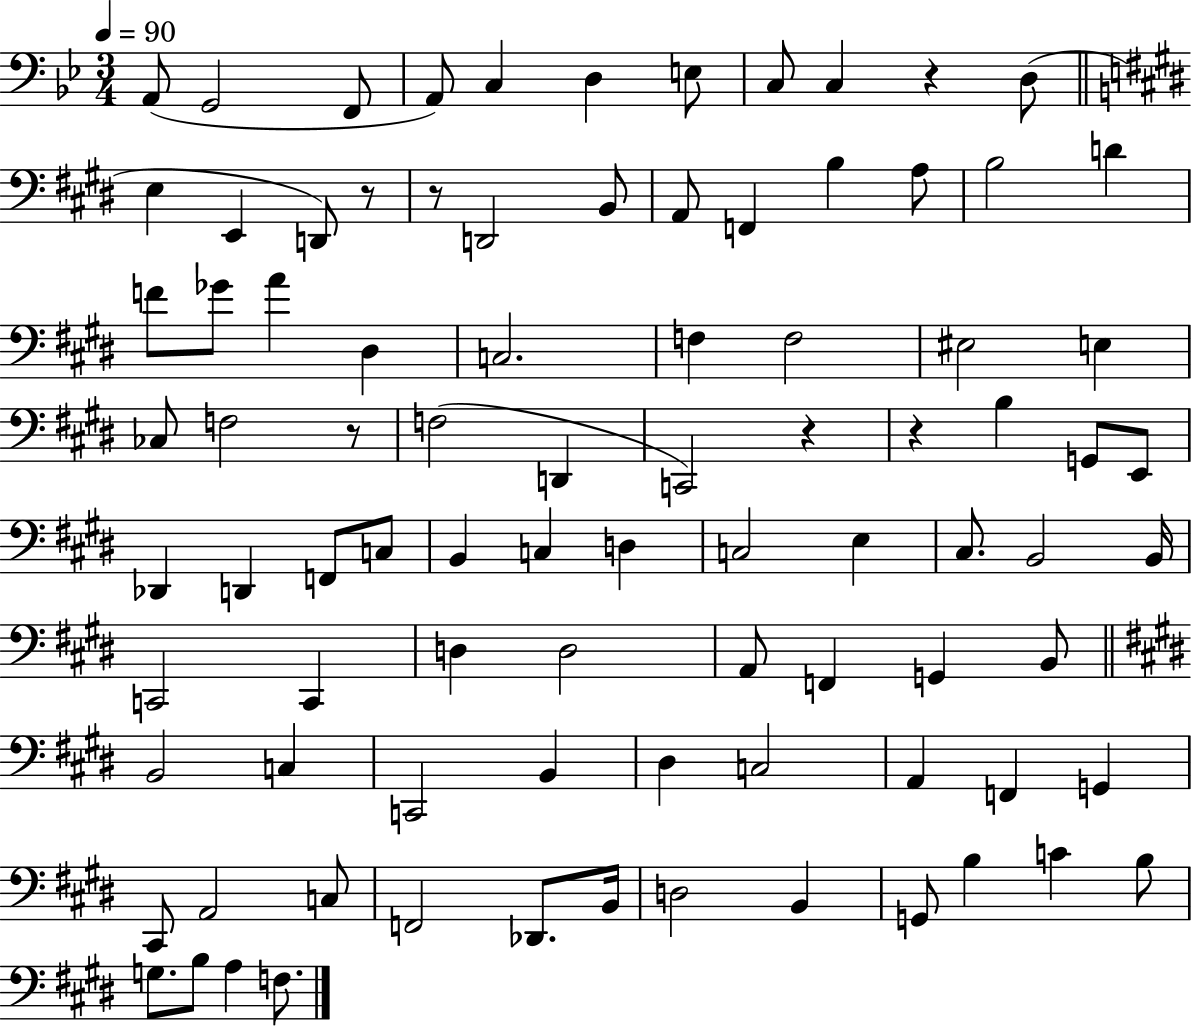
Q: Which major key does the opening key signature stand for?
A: Bb major